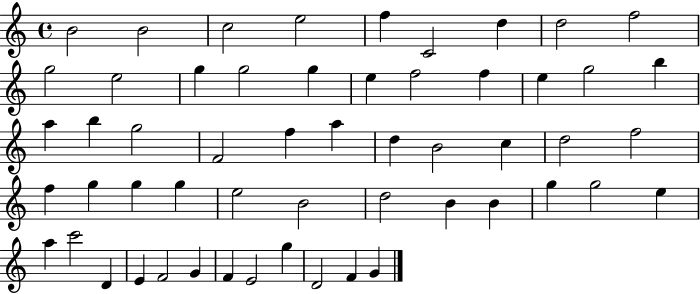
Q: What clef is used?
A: treble